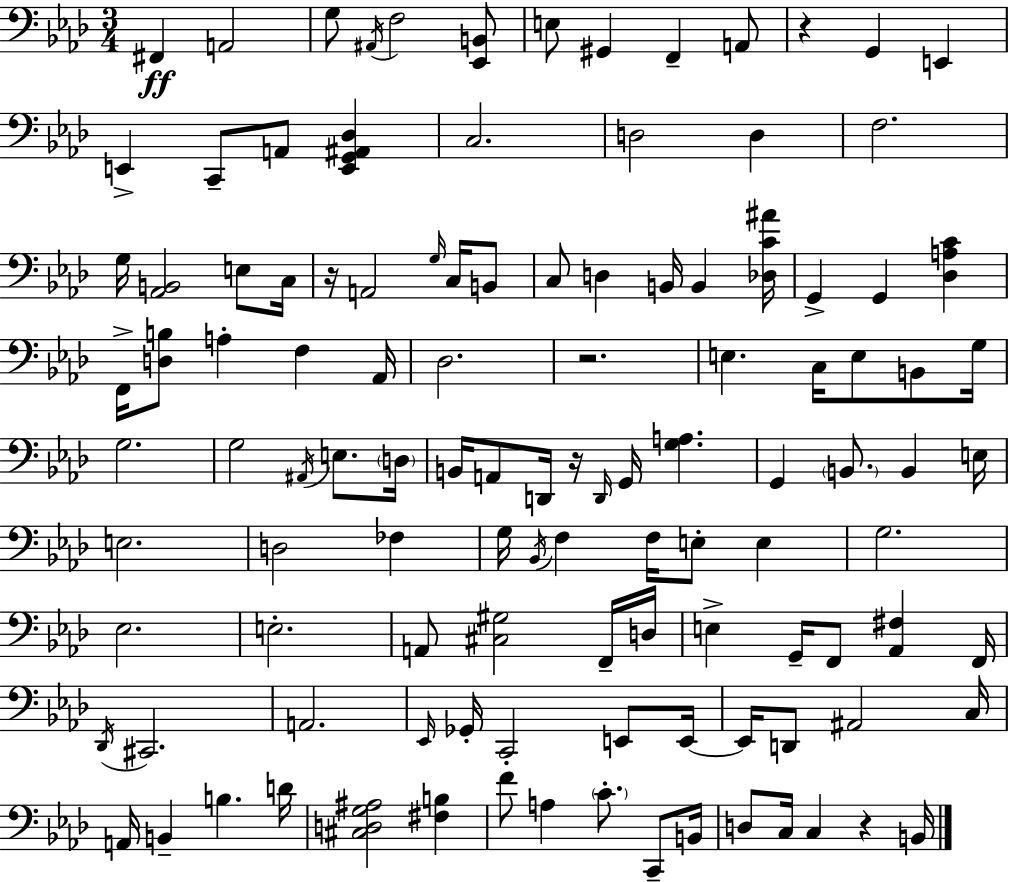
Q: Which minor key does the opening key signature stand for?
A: F minor